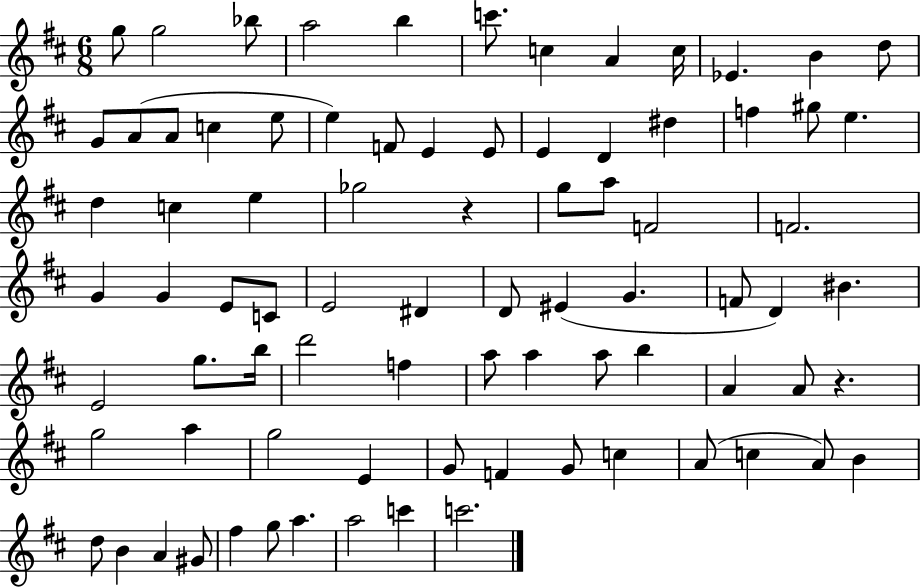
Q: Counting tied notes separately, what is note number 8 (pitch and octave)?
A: A4